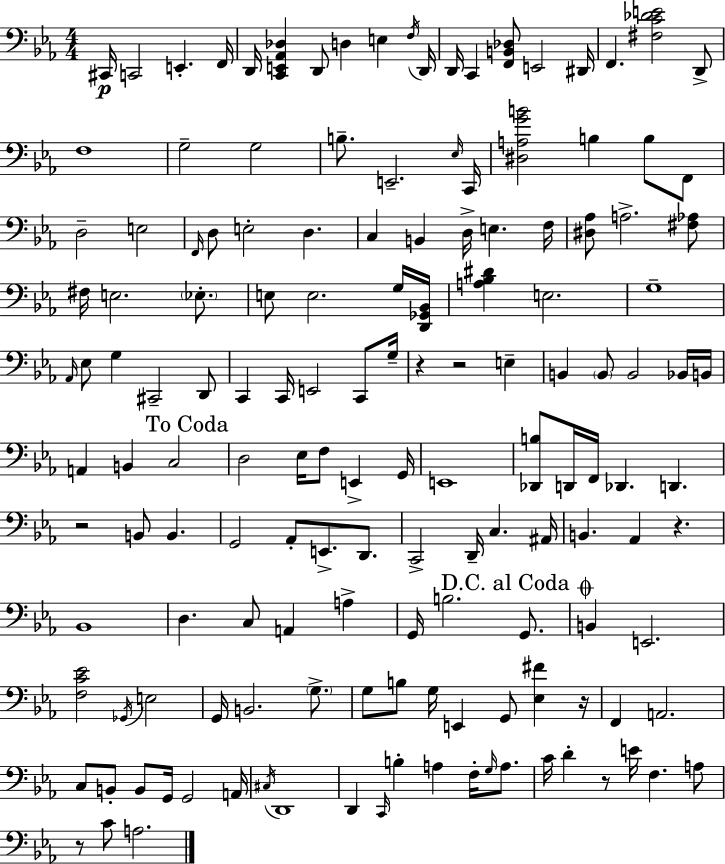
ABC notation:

X:1
T:
M:4/4
L:1/8
K:Eb clef=bass
!p!^C,,/2 =C,,4 .=E,,3 F,,/2 | D,,/2 [C,,=E,,A,,_D,]2 =D,, =D,2 =E,2 {/F,/2} =D,,/2 | D,,/2 C,,2 [F,,=B,,_D,] =E,,4 ^D,,/2 | F,,3 [^F,C_D=E]4 !accent!=D,, |
F,8 | !tenuto!G,4 G,4 | !tenuto!=B,3/2 !tenuto!=E,,6 {_E,/2} C,,/2 | [^D,=A,G=B]4 =B,2 =B, F,, |
!tenuto!D,4 =E,4 | {F,,/2} D, .=E,4 D,3 | C,2 =B,,2 !accent!D,/2 =E,3 F,/2 | [^D,A,] !accent!=A,6 [^F,_A,] |
^F,/2 =E,6 ._E,3/2 | =E, =E,6 G,/2 [D,,_G,,B,,]/2 | [=A,B,^D]2 =E,6 | !tenuto!G,8 |
{A,,/2} E, G,2 !tenuto!^C,,4 D,, | C,,2 C,,/2 =E,,4 C,, !tenuto!G,/2 | z2 z4 !tenuto!=E,2 | =B,,2 =B,, =B,,4 _B,,/2 =B,,/2 |
=A,,2 =B,,2 C,4 "^To Coda"| D,4 E,/2 F, !accent!=E,,2 G,,/2 | =E,,8 | [_D,,=B,] =D,,/2 F,,/2 _D,,3 =D,,3 |
z4 =B,, =B,,3 | G,,4 .A,, !accent!=E,,3/2 D,,3/2 | !accent!C,,4 !tenuto!D,,/2 C,3 ^A,,/2 | =B,,3 A,,2 z3 |
B,,8 | D,3 C, =A,,2 !accent!=A,2 | G,,/2 =B,6 G,,3/2 "^D.C. al Coda"| !coda!=B,,2 =E,,6 |
[F,CE]4 {/_G,,/2} =E,4 | G,,/2 =B,,6 !accent!G,3/2 | G, =B, G,/2 =E,,2 G,, [_E,^F]2 z/2 | F,,2 =A,,6 |
C, .=B,, =B,, G,,/2 G,,4 =A,,/2 | {/^C,/2} D,,8 | D,,2 {C,,/2} .=B,2 =A,2 .F,/2 {G,/2} =A,3/2 | C/2 .D2 z =E/2 F,3 =A, |
z C =A,6 |]